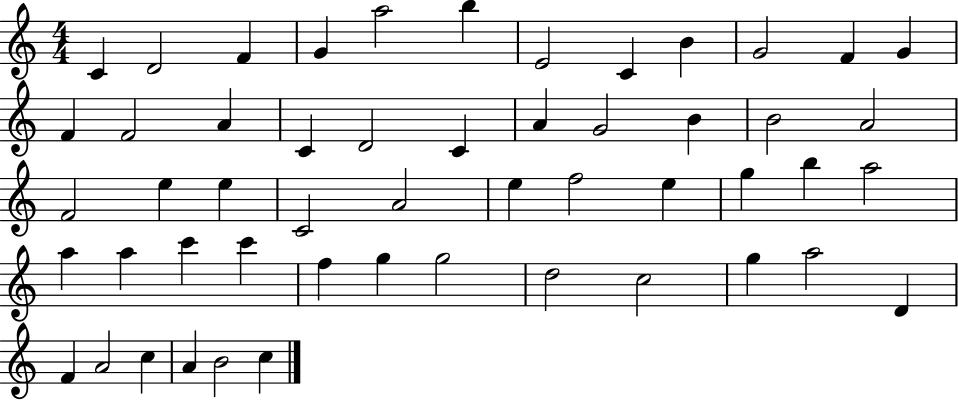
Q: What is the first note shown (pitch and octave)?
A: C4